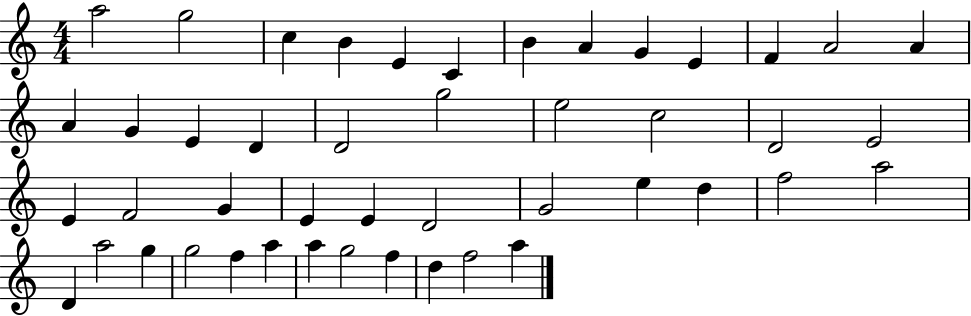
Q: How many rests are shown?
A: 0